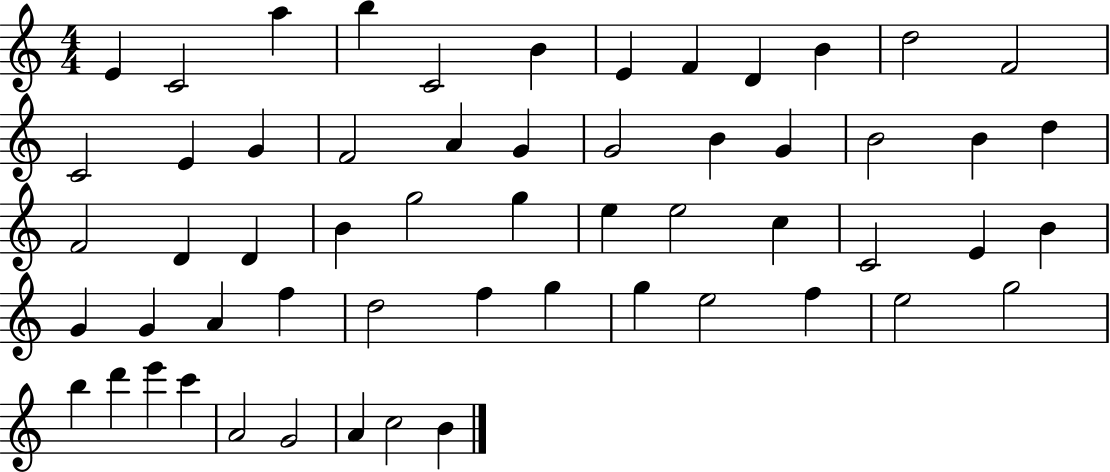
E4/q C4/h A5/q B5/q C4/h B4/q E4/q F4/q D4/q B4/q D5/h F4/h C4/h E4/q G4/q F4/h A4/q G4/q G4/h B4/q G4/q B4/h B4/q D5/q F4/h D4/q D4/q B4/q G5/h G5/q E5/q E5/h C5/q C4/h E4/q B4/q G4/q G4/q A4/q F5/q D5/h F5/q G5/q G5/q E5/h F5/q E5/h G5/h B5/q D6/q E6/q C6/q A4/h G4/h A4/q C5/h B4/q